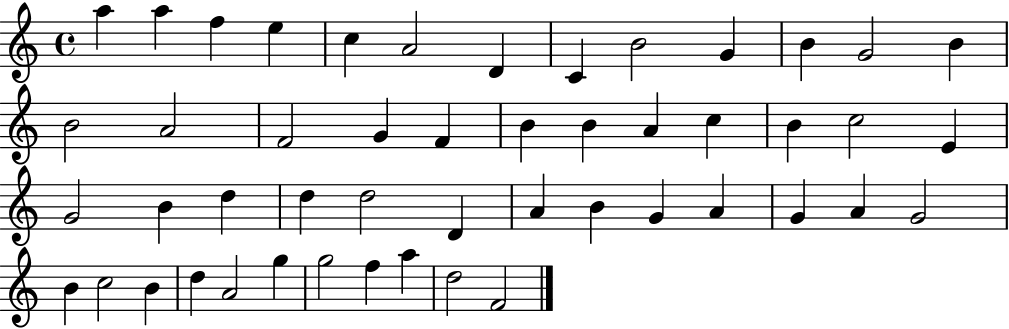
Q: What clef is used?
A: treble